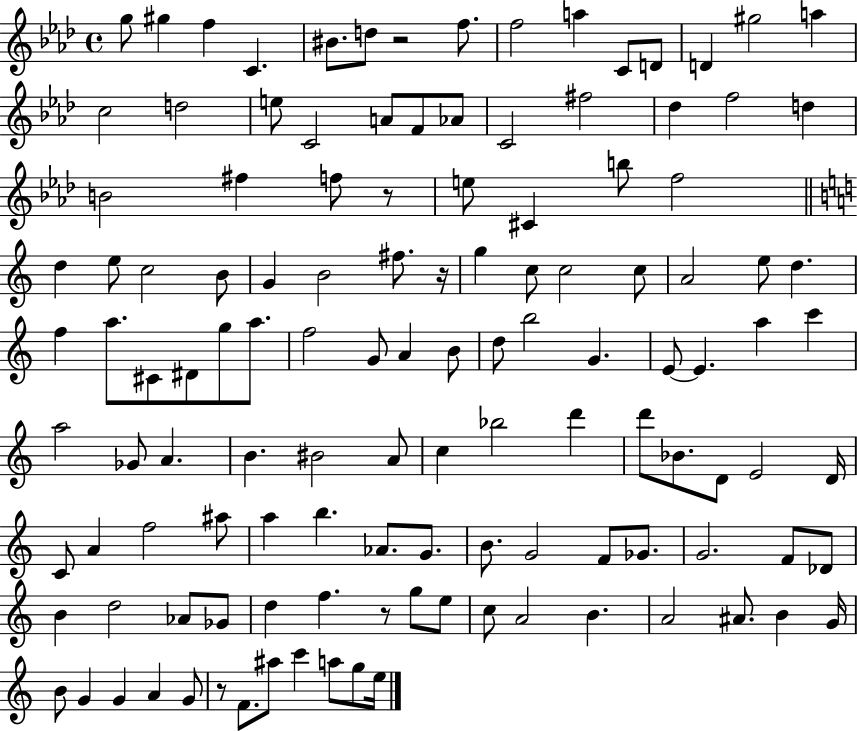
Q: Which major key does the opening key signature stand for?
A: Ab major